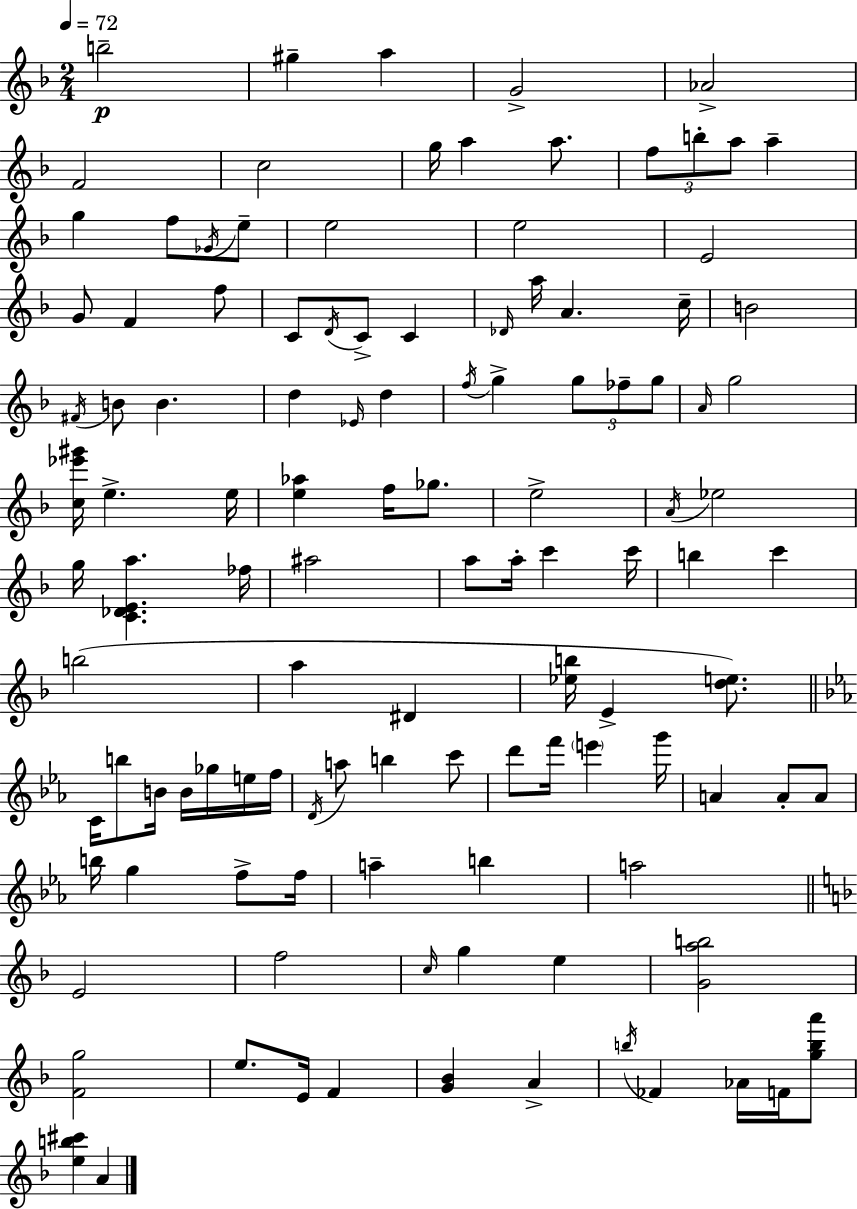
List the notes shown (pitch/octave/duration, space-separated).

B5/h G#5/q A5/q G4/h Ab4/h F4/h C5/h G5/s A5/q A5/e. 3(F5/e B5/e A5/e) A5/q G5/q F5/e {Gb4/s} E5/e E5/h E5/h E4/h G4/e F4/q F5/e C4/e {D4/s} C4/e C4/q {Db4/s} A5/s A4/q. C5/s B4/h {F#4/s} B4/e B4/q. D5/q {Eb4/s} D5/q {F5/s} G5/q 3(G5/e Fb5/e G5/e) {A4/s} G5/h [C5,Eb6,G#6]/s E5/q. E5/s [E5,Ab5]/q F5/s Gb5/e. E5/h {A4/s} Eb5/h G5/s [C4,Db4,E4,A5]/q. Fb5/s A#5/h A5/e A5/s C6/q C6/s B5/q C6/q B5/h A5/q D#4/q [Eb5,B5]/s E4/q [D5,E5]/e. C4/s B5/e B4/s B4/s Gb5/s E5/s F5/s {D4/s} A5/e B5/q C6/e D6/e F6/s E6/q G6/s A4/q A4/e A4/e B5/s G5/q F5/e F5/s A5/q B5/q A5/h E4/h F5/h {C5/s} G5/q E5/q [G4,A5,B5]/h [F4,G5]/h E5/e. E4/s F4/q [G4,Bb4]/q A4/q {B5/s} Fb4/q Ab4/s F4/s [G5,B5,A6]/e [E5,B5,C#6]/q A4/q